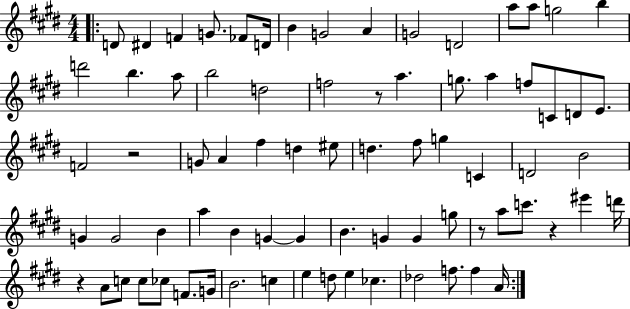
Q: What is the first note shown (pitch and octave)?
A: D4